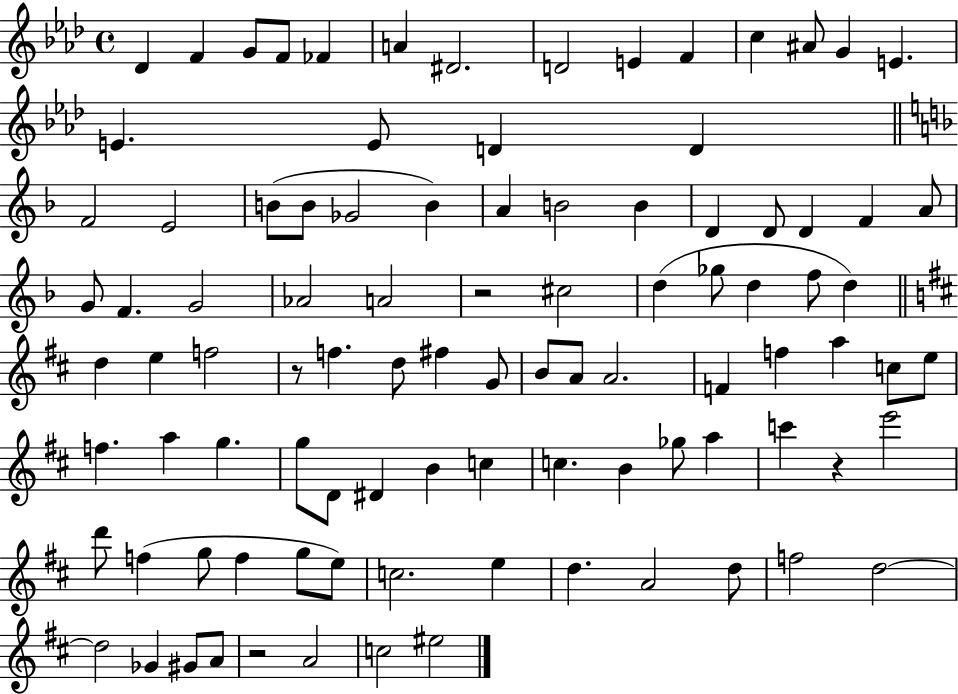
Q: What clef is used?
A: treble